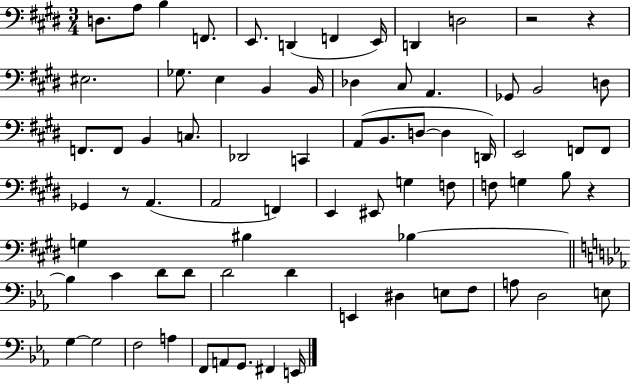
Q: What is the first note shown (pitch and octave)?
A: D3